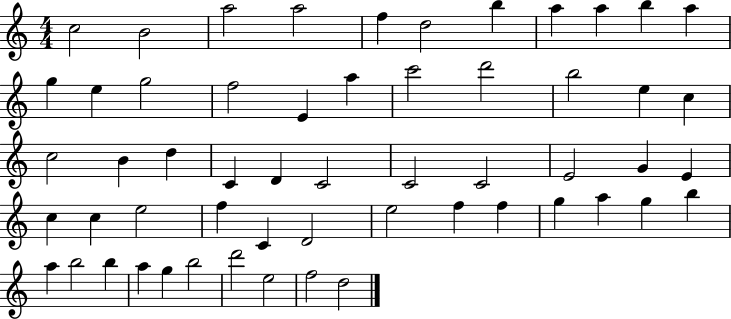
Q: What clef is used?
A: treble